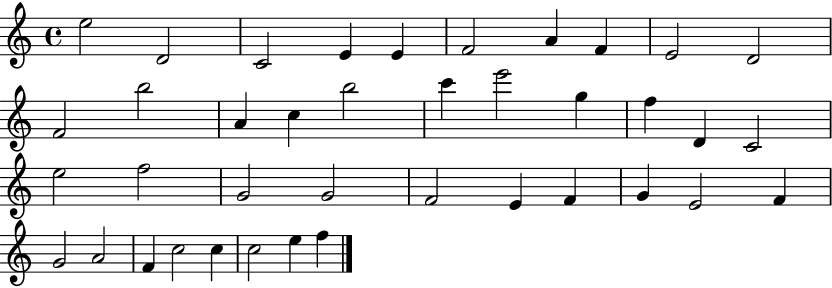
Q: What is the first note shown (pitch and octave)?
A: E5